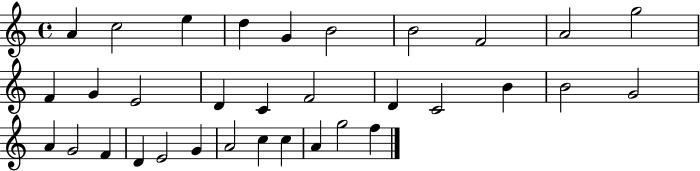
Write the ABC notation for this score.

X:1
T:
M:C
L:1/8
K:C
A2 c4 e2 | d2 G2 B4 | B4 F4 | A4 g4 |
F2 G2 E4 | D2 C2 F4 | D2 C4 B2 | B4 G4 |
A2 G4 F2 | D2 E4 G2 | A4 c2 c2 | A2 g4 f2 |]